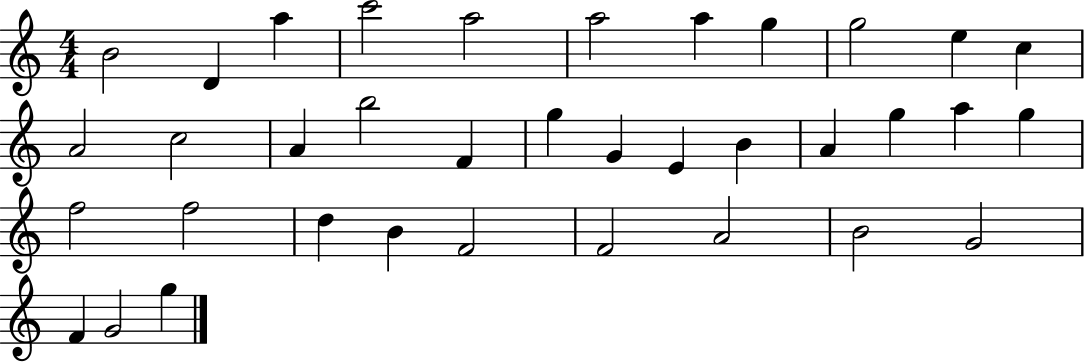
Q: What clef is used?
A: treble